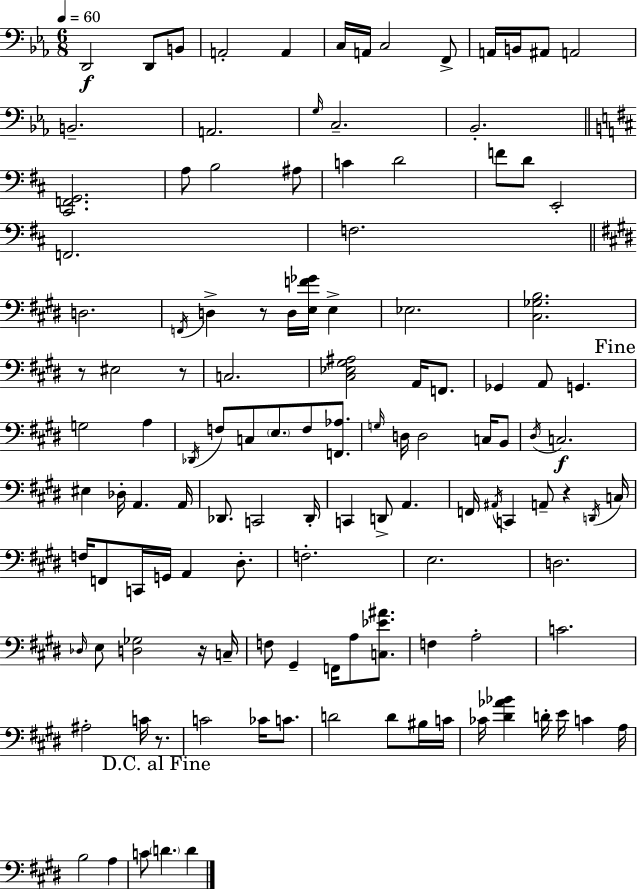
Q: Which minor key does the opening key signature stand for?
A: C minor